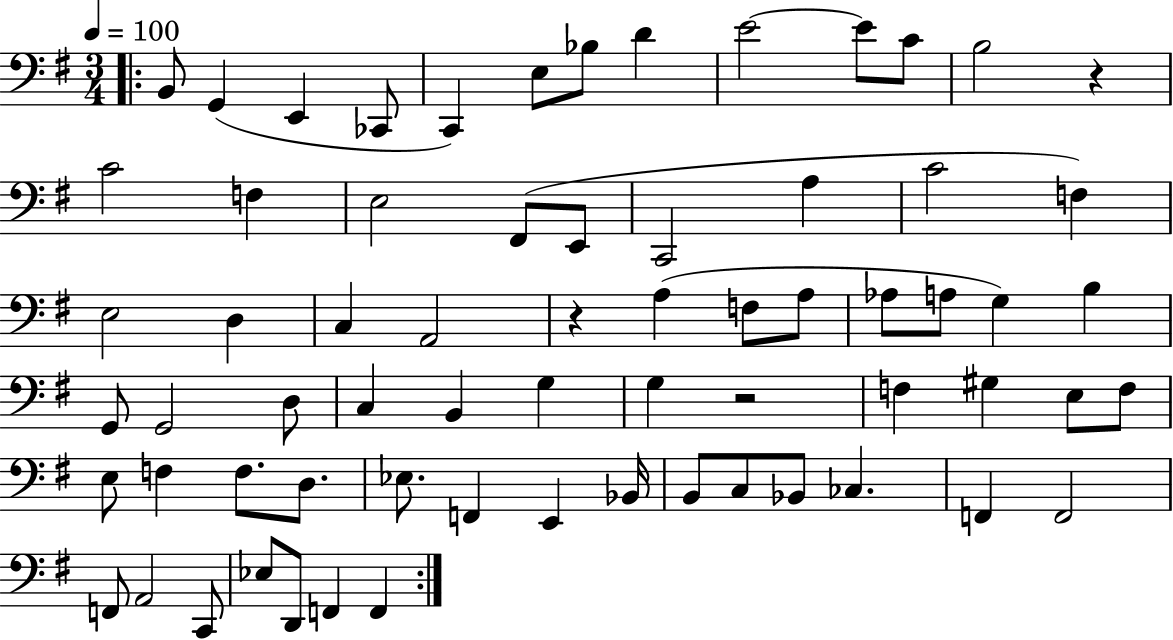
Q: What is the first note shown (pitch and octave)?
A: B2